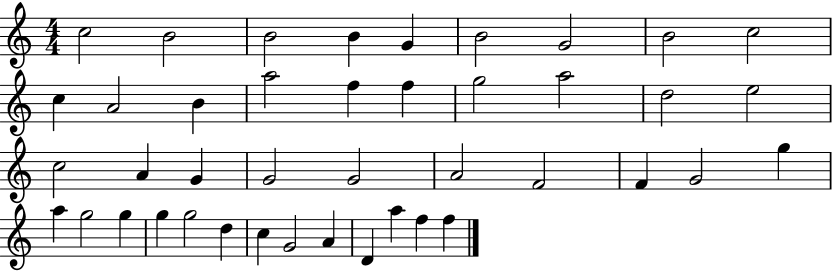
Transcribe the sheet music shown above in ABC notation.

X:1
T:
M:4/4
L:1/8
K:C
c4 B4 | B4 B2 G2 | B4 G4 | B4 c4 |
c2 A4 B2 | a4 f2 f2 | g4 a4 | d4 e4 |
c4 A2 G2 | G4 G4 | A4 F4 | F2 G4 g2 |
a2 g4 g2 | g2 g4 d2 | c2 G4 A2 | D2 a2 f2 f2 |]